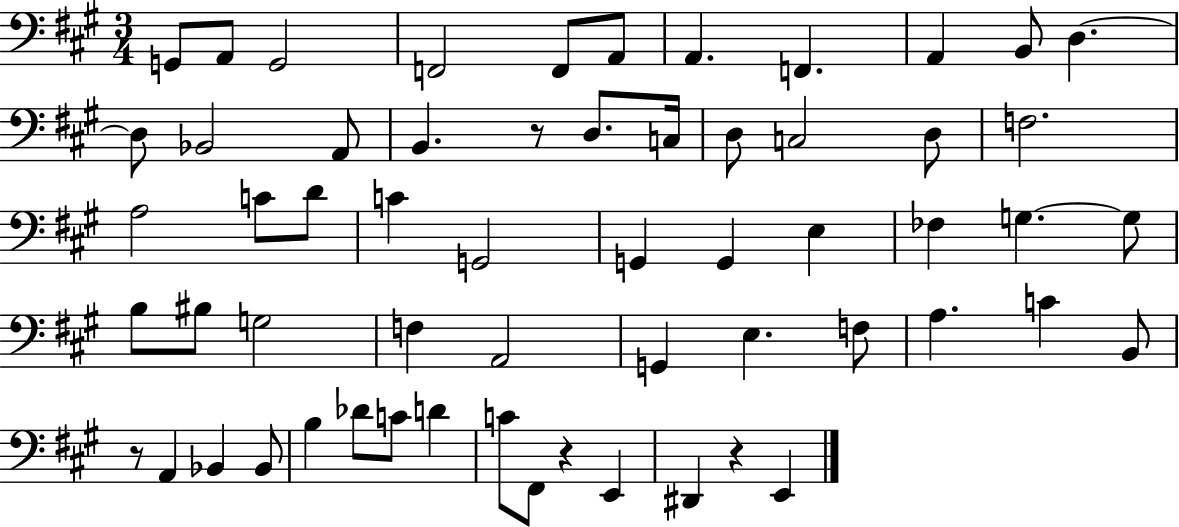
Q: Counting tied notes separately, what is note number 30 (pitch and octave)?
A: Fb3